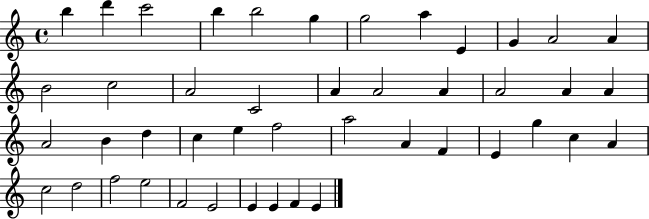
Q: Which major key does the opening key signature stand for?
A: C major